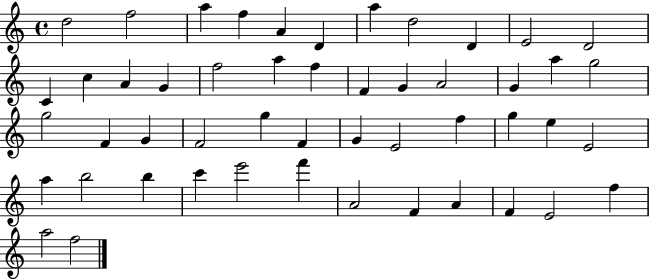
{
  \clef treble
  \time 4/4
  \defaultTimeSignature
  \key c \major
  d''2 f''2 | a''4 f''4 a'4 d'4 | a''4 d''2 d'4 | e'2 d'2 | \break c'4 c''4 a'4 g'4 | f''2 a''4 f''4 | f'4 g'4 a'2 | g'4 a''4 g''2 | \break g''2 f'4 g'4 | f'2 g''4 f'4 | g'4 e'2 f''4 | g''4 e''4 e'2 | \break a''4 b''2 b''4 | c'''4 e'''2 f'''4 | a'2 f'4 a'4 | f'4 e'2 f''4 | \break a''2 f''2 | \bar "|."
}